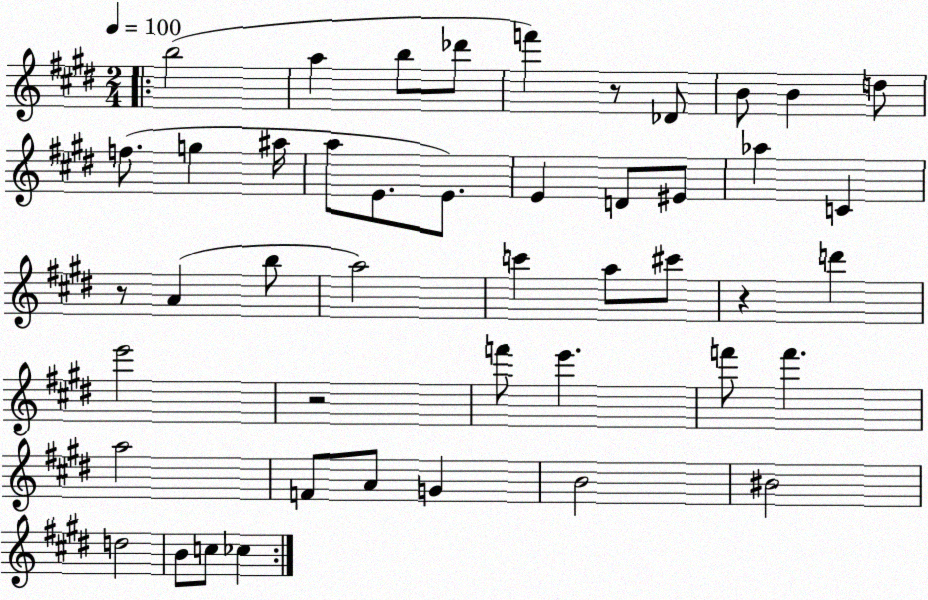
X:1
T:
M:2/4
L:1/8
Q:1/4=100
K:E
|: (b4 | a2 b _d' | =f'2) z _D | B B2 =d |
(=f3/2 =g2 ^a/2 | a E3/2 E3/2) | E2 =D ^E | _a2 =C2 |
z (A2 b | a4) | =c'2 a ^c' | z2 =d'2 |
e'4 | z4 | =f' e'3 | =f' =f'3 |
a4 | =F A =G2 | B4 | ^B4 |
=d4 | B =c _c2 :|